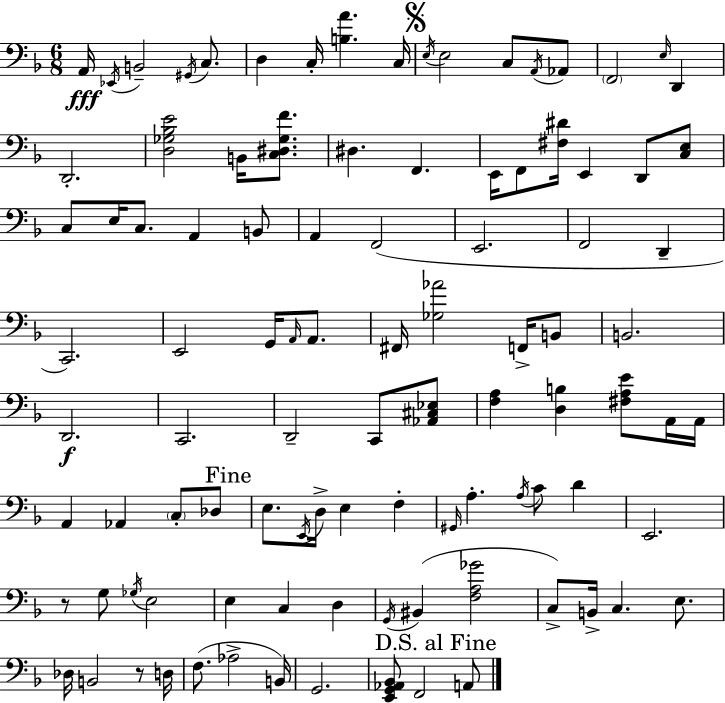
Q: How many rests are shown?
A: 2